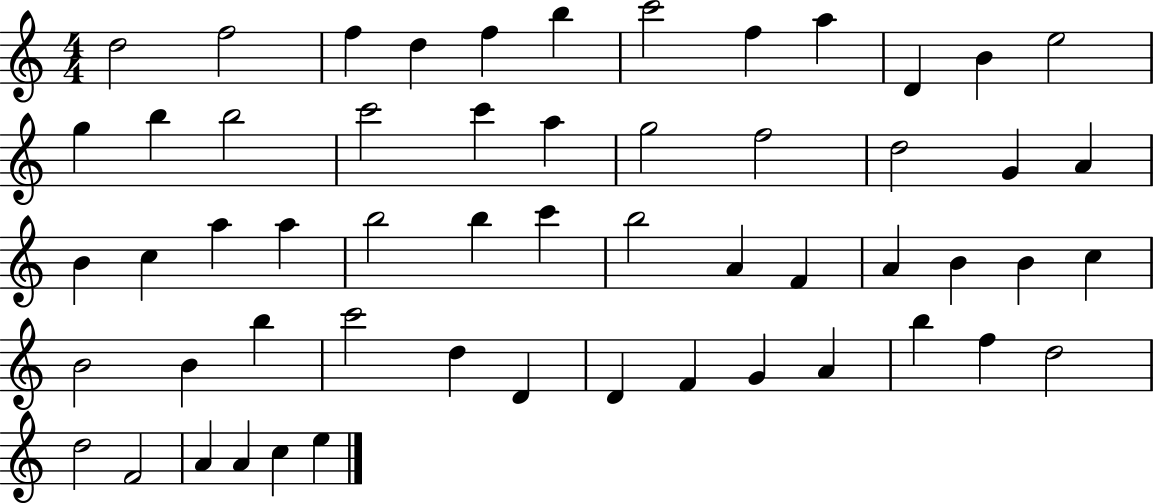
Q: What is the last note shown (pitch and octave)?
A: E5